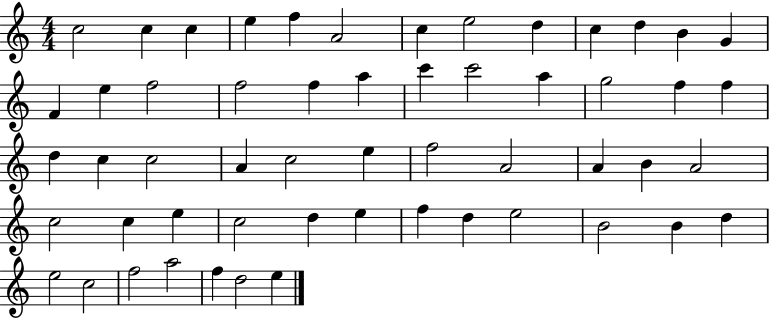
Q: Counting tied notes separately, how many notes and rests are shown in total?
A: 55